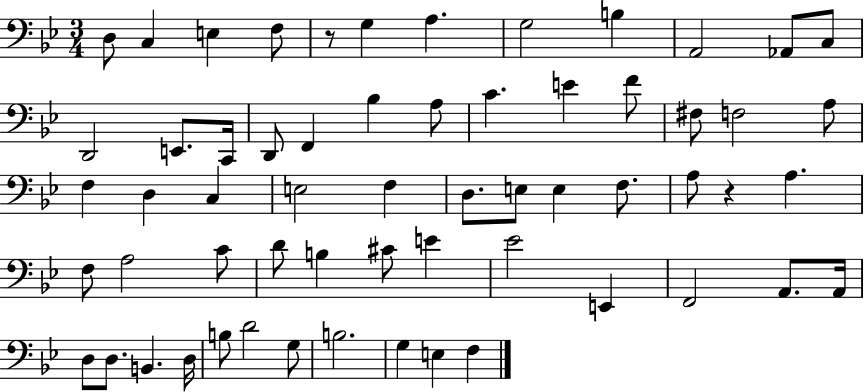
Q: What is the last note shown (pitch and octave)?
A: F3